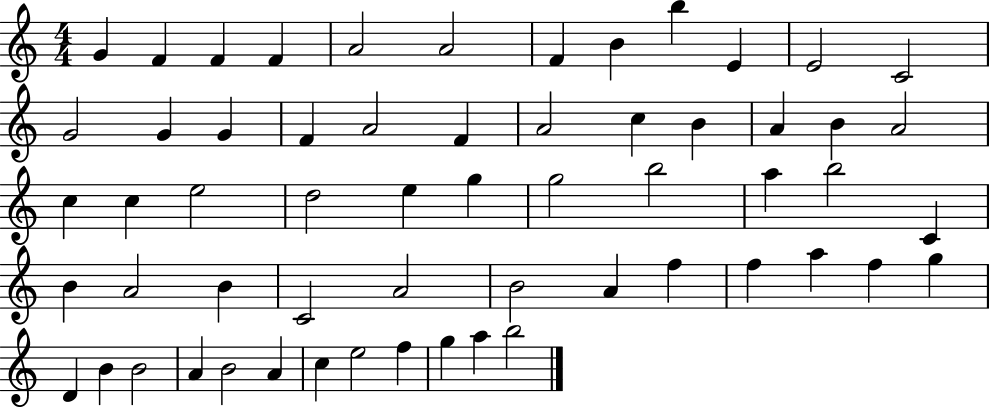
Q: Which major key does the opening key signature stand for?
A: C major